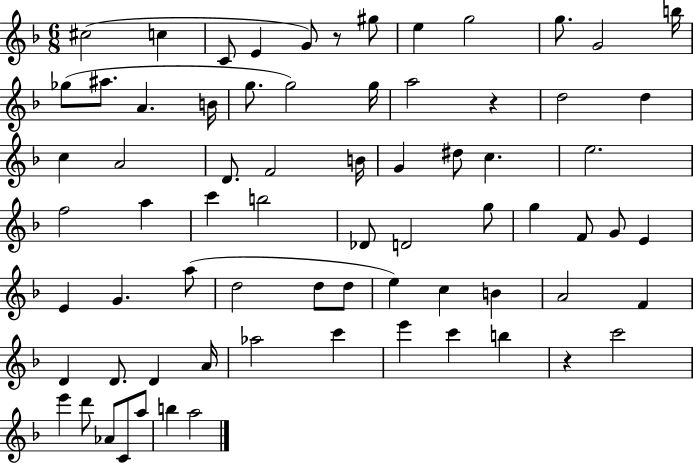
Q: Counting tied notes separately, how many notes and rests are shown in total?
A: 72